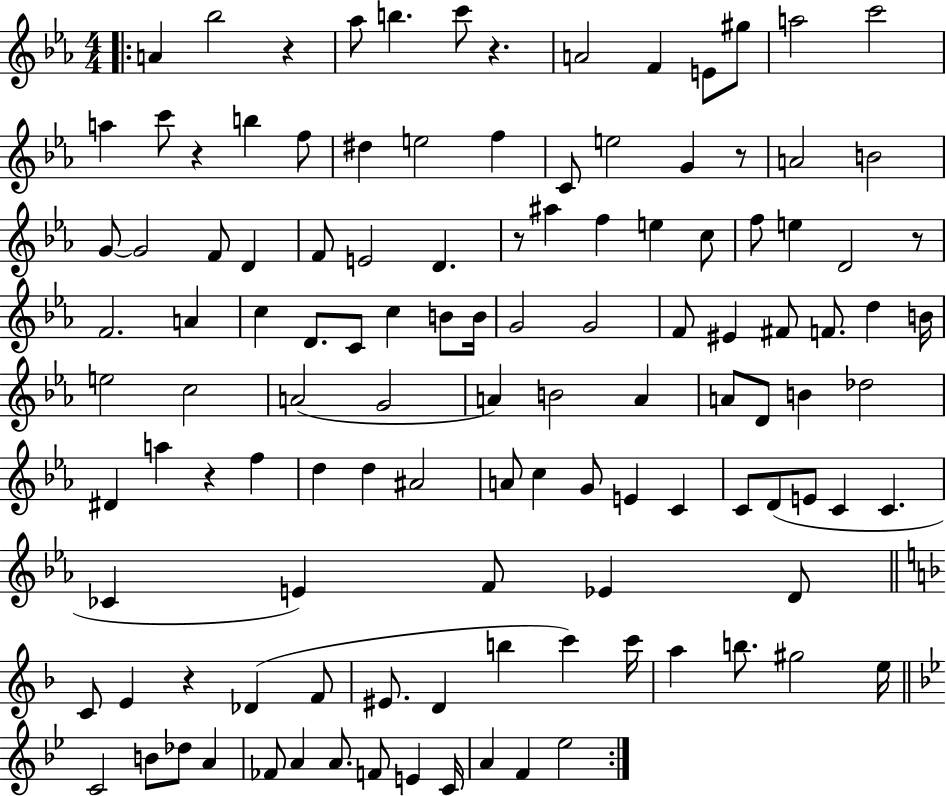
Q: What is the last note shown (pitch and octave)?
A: Eb5